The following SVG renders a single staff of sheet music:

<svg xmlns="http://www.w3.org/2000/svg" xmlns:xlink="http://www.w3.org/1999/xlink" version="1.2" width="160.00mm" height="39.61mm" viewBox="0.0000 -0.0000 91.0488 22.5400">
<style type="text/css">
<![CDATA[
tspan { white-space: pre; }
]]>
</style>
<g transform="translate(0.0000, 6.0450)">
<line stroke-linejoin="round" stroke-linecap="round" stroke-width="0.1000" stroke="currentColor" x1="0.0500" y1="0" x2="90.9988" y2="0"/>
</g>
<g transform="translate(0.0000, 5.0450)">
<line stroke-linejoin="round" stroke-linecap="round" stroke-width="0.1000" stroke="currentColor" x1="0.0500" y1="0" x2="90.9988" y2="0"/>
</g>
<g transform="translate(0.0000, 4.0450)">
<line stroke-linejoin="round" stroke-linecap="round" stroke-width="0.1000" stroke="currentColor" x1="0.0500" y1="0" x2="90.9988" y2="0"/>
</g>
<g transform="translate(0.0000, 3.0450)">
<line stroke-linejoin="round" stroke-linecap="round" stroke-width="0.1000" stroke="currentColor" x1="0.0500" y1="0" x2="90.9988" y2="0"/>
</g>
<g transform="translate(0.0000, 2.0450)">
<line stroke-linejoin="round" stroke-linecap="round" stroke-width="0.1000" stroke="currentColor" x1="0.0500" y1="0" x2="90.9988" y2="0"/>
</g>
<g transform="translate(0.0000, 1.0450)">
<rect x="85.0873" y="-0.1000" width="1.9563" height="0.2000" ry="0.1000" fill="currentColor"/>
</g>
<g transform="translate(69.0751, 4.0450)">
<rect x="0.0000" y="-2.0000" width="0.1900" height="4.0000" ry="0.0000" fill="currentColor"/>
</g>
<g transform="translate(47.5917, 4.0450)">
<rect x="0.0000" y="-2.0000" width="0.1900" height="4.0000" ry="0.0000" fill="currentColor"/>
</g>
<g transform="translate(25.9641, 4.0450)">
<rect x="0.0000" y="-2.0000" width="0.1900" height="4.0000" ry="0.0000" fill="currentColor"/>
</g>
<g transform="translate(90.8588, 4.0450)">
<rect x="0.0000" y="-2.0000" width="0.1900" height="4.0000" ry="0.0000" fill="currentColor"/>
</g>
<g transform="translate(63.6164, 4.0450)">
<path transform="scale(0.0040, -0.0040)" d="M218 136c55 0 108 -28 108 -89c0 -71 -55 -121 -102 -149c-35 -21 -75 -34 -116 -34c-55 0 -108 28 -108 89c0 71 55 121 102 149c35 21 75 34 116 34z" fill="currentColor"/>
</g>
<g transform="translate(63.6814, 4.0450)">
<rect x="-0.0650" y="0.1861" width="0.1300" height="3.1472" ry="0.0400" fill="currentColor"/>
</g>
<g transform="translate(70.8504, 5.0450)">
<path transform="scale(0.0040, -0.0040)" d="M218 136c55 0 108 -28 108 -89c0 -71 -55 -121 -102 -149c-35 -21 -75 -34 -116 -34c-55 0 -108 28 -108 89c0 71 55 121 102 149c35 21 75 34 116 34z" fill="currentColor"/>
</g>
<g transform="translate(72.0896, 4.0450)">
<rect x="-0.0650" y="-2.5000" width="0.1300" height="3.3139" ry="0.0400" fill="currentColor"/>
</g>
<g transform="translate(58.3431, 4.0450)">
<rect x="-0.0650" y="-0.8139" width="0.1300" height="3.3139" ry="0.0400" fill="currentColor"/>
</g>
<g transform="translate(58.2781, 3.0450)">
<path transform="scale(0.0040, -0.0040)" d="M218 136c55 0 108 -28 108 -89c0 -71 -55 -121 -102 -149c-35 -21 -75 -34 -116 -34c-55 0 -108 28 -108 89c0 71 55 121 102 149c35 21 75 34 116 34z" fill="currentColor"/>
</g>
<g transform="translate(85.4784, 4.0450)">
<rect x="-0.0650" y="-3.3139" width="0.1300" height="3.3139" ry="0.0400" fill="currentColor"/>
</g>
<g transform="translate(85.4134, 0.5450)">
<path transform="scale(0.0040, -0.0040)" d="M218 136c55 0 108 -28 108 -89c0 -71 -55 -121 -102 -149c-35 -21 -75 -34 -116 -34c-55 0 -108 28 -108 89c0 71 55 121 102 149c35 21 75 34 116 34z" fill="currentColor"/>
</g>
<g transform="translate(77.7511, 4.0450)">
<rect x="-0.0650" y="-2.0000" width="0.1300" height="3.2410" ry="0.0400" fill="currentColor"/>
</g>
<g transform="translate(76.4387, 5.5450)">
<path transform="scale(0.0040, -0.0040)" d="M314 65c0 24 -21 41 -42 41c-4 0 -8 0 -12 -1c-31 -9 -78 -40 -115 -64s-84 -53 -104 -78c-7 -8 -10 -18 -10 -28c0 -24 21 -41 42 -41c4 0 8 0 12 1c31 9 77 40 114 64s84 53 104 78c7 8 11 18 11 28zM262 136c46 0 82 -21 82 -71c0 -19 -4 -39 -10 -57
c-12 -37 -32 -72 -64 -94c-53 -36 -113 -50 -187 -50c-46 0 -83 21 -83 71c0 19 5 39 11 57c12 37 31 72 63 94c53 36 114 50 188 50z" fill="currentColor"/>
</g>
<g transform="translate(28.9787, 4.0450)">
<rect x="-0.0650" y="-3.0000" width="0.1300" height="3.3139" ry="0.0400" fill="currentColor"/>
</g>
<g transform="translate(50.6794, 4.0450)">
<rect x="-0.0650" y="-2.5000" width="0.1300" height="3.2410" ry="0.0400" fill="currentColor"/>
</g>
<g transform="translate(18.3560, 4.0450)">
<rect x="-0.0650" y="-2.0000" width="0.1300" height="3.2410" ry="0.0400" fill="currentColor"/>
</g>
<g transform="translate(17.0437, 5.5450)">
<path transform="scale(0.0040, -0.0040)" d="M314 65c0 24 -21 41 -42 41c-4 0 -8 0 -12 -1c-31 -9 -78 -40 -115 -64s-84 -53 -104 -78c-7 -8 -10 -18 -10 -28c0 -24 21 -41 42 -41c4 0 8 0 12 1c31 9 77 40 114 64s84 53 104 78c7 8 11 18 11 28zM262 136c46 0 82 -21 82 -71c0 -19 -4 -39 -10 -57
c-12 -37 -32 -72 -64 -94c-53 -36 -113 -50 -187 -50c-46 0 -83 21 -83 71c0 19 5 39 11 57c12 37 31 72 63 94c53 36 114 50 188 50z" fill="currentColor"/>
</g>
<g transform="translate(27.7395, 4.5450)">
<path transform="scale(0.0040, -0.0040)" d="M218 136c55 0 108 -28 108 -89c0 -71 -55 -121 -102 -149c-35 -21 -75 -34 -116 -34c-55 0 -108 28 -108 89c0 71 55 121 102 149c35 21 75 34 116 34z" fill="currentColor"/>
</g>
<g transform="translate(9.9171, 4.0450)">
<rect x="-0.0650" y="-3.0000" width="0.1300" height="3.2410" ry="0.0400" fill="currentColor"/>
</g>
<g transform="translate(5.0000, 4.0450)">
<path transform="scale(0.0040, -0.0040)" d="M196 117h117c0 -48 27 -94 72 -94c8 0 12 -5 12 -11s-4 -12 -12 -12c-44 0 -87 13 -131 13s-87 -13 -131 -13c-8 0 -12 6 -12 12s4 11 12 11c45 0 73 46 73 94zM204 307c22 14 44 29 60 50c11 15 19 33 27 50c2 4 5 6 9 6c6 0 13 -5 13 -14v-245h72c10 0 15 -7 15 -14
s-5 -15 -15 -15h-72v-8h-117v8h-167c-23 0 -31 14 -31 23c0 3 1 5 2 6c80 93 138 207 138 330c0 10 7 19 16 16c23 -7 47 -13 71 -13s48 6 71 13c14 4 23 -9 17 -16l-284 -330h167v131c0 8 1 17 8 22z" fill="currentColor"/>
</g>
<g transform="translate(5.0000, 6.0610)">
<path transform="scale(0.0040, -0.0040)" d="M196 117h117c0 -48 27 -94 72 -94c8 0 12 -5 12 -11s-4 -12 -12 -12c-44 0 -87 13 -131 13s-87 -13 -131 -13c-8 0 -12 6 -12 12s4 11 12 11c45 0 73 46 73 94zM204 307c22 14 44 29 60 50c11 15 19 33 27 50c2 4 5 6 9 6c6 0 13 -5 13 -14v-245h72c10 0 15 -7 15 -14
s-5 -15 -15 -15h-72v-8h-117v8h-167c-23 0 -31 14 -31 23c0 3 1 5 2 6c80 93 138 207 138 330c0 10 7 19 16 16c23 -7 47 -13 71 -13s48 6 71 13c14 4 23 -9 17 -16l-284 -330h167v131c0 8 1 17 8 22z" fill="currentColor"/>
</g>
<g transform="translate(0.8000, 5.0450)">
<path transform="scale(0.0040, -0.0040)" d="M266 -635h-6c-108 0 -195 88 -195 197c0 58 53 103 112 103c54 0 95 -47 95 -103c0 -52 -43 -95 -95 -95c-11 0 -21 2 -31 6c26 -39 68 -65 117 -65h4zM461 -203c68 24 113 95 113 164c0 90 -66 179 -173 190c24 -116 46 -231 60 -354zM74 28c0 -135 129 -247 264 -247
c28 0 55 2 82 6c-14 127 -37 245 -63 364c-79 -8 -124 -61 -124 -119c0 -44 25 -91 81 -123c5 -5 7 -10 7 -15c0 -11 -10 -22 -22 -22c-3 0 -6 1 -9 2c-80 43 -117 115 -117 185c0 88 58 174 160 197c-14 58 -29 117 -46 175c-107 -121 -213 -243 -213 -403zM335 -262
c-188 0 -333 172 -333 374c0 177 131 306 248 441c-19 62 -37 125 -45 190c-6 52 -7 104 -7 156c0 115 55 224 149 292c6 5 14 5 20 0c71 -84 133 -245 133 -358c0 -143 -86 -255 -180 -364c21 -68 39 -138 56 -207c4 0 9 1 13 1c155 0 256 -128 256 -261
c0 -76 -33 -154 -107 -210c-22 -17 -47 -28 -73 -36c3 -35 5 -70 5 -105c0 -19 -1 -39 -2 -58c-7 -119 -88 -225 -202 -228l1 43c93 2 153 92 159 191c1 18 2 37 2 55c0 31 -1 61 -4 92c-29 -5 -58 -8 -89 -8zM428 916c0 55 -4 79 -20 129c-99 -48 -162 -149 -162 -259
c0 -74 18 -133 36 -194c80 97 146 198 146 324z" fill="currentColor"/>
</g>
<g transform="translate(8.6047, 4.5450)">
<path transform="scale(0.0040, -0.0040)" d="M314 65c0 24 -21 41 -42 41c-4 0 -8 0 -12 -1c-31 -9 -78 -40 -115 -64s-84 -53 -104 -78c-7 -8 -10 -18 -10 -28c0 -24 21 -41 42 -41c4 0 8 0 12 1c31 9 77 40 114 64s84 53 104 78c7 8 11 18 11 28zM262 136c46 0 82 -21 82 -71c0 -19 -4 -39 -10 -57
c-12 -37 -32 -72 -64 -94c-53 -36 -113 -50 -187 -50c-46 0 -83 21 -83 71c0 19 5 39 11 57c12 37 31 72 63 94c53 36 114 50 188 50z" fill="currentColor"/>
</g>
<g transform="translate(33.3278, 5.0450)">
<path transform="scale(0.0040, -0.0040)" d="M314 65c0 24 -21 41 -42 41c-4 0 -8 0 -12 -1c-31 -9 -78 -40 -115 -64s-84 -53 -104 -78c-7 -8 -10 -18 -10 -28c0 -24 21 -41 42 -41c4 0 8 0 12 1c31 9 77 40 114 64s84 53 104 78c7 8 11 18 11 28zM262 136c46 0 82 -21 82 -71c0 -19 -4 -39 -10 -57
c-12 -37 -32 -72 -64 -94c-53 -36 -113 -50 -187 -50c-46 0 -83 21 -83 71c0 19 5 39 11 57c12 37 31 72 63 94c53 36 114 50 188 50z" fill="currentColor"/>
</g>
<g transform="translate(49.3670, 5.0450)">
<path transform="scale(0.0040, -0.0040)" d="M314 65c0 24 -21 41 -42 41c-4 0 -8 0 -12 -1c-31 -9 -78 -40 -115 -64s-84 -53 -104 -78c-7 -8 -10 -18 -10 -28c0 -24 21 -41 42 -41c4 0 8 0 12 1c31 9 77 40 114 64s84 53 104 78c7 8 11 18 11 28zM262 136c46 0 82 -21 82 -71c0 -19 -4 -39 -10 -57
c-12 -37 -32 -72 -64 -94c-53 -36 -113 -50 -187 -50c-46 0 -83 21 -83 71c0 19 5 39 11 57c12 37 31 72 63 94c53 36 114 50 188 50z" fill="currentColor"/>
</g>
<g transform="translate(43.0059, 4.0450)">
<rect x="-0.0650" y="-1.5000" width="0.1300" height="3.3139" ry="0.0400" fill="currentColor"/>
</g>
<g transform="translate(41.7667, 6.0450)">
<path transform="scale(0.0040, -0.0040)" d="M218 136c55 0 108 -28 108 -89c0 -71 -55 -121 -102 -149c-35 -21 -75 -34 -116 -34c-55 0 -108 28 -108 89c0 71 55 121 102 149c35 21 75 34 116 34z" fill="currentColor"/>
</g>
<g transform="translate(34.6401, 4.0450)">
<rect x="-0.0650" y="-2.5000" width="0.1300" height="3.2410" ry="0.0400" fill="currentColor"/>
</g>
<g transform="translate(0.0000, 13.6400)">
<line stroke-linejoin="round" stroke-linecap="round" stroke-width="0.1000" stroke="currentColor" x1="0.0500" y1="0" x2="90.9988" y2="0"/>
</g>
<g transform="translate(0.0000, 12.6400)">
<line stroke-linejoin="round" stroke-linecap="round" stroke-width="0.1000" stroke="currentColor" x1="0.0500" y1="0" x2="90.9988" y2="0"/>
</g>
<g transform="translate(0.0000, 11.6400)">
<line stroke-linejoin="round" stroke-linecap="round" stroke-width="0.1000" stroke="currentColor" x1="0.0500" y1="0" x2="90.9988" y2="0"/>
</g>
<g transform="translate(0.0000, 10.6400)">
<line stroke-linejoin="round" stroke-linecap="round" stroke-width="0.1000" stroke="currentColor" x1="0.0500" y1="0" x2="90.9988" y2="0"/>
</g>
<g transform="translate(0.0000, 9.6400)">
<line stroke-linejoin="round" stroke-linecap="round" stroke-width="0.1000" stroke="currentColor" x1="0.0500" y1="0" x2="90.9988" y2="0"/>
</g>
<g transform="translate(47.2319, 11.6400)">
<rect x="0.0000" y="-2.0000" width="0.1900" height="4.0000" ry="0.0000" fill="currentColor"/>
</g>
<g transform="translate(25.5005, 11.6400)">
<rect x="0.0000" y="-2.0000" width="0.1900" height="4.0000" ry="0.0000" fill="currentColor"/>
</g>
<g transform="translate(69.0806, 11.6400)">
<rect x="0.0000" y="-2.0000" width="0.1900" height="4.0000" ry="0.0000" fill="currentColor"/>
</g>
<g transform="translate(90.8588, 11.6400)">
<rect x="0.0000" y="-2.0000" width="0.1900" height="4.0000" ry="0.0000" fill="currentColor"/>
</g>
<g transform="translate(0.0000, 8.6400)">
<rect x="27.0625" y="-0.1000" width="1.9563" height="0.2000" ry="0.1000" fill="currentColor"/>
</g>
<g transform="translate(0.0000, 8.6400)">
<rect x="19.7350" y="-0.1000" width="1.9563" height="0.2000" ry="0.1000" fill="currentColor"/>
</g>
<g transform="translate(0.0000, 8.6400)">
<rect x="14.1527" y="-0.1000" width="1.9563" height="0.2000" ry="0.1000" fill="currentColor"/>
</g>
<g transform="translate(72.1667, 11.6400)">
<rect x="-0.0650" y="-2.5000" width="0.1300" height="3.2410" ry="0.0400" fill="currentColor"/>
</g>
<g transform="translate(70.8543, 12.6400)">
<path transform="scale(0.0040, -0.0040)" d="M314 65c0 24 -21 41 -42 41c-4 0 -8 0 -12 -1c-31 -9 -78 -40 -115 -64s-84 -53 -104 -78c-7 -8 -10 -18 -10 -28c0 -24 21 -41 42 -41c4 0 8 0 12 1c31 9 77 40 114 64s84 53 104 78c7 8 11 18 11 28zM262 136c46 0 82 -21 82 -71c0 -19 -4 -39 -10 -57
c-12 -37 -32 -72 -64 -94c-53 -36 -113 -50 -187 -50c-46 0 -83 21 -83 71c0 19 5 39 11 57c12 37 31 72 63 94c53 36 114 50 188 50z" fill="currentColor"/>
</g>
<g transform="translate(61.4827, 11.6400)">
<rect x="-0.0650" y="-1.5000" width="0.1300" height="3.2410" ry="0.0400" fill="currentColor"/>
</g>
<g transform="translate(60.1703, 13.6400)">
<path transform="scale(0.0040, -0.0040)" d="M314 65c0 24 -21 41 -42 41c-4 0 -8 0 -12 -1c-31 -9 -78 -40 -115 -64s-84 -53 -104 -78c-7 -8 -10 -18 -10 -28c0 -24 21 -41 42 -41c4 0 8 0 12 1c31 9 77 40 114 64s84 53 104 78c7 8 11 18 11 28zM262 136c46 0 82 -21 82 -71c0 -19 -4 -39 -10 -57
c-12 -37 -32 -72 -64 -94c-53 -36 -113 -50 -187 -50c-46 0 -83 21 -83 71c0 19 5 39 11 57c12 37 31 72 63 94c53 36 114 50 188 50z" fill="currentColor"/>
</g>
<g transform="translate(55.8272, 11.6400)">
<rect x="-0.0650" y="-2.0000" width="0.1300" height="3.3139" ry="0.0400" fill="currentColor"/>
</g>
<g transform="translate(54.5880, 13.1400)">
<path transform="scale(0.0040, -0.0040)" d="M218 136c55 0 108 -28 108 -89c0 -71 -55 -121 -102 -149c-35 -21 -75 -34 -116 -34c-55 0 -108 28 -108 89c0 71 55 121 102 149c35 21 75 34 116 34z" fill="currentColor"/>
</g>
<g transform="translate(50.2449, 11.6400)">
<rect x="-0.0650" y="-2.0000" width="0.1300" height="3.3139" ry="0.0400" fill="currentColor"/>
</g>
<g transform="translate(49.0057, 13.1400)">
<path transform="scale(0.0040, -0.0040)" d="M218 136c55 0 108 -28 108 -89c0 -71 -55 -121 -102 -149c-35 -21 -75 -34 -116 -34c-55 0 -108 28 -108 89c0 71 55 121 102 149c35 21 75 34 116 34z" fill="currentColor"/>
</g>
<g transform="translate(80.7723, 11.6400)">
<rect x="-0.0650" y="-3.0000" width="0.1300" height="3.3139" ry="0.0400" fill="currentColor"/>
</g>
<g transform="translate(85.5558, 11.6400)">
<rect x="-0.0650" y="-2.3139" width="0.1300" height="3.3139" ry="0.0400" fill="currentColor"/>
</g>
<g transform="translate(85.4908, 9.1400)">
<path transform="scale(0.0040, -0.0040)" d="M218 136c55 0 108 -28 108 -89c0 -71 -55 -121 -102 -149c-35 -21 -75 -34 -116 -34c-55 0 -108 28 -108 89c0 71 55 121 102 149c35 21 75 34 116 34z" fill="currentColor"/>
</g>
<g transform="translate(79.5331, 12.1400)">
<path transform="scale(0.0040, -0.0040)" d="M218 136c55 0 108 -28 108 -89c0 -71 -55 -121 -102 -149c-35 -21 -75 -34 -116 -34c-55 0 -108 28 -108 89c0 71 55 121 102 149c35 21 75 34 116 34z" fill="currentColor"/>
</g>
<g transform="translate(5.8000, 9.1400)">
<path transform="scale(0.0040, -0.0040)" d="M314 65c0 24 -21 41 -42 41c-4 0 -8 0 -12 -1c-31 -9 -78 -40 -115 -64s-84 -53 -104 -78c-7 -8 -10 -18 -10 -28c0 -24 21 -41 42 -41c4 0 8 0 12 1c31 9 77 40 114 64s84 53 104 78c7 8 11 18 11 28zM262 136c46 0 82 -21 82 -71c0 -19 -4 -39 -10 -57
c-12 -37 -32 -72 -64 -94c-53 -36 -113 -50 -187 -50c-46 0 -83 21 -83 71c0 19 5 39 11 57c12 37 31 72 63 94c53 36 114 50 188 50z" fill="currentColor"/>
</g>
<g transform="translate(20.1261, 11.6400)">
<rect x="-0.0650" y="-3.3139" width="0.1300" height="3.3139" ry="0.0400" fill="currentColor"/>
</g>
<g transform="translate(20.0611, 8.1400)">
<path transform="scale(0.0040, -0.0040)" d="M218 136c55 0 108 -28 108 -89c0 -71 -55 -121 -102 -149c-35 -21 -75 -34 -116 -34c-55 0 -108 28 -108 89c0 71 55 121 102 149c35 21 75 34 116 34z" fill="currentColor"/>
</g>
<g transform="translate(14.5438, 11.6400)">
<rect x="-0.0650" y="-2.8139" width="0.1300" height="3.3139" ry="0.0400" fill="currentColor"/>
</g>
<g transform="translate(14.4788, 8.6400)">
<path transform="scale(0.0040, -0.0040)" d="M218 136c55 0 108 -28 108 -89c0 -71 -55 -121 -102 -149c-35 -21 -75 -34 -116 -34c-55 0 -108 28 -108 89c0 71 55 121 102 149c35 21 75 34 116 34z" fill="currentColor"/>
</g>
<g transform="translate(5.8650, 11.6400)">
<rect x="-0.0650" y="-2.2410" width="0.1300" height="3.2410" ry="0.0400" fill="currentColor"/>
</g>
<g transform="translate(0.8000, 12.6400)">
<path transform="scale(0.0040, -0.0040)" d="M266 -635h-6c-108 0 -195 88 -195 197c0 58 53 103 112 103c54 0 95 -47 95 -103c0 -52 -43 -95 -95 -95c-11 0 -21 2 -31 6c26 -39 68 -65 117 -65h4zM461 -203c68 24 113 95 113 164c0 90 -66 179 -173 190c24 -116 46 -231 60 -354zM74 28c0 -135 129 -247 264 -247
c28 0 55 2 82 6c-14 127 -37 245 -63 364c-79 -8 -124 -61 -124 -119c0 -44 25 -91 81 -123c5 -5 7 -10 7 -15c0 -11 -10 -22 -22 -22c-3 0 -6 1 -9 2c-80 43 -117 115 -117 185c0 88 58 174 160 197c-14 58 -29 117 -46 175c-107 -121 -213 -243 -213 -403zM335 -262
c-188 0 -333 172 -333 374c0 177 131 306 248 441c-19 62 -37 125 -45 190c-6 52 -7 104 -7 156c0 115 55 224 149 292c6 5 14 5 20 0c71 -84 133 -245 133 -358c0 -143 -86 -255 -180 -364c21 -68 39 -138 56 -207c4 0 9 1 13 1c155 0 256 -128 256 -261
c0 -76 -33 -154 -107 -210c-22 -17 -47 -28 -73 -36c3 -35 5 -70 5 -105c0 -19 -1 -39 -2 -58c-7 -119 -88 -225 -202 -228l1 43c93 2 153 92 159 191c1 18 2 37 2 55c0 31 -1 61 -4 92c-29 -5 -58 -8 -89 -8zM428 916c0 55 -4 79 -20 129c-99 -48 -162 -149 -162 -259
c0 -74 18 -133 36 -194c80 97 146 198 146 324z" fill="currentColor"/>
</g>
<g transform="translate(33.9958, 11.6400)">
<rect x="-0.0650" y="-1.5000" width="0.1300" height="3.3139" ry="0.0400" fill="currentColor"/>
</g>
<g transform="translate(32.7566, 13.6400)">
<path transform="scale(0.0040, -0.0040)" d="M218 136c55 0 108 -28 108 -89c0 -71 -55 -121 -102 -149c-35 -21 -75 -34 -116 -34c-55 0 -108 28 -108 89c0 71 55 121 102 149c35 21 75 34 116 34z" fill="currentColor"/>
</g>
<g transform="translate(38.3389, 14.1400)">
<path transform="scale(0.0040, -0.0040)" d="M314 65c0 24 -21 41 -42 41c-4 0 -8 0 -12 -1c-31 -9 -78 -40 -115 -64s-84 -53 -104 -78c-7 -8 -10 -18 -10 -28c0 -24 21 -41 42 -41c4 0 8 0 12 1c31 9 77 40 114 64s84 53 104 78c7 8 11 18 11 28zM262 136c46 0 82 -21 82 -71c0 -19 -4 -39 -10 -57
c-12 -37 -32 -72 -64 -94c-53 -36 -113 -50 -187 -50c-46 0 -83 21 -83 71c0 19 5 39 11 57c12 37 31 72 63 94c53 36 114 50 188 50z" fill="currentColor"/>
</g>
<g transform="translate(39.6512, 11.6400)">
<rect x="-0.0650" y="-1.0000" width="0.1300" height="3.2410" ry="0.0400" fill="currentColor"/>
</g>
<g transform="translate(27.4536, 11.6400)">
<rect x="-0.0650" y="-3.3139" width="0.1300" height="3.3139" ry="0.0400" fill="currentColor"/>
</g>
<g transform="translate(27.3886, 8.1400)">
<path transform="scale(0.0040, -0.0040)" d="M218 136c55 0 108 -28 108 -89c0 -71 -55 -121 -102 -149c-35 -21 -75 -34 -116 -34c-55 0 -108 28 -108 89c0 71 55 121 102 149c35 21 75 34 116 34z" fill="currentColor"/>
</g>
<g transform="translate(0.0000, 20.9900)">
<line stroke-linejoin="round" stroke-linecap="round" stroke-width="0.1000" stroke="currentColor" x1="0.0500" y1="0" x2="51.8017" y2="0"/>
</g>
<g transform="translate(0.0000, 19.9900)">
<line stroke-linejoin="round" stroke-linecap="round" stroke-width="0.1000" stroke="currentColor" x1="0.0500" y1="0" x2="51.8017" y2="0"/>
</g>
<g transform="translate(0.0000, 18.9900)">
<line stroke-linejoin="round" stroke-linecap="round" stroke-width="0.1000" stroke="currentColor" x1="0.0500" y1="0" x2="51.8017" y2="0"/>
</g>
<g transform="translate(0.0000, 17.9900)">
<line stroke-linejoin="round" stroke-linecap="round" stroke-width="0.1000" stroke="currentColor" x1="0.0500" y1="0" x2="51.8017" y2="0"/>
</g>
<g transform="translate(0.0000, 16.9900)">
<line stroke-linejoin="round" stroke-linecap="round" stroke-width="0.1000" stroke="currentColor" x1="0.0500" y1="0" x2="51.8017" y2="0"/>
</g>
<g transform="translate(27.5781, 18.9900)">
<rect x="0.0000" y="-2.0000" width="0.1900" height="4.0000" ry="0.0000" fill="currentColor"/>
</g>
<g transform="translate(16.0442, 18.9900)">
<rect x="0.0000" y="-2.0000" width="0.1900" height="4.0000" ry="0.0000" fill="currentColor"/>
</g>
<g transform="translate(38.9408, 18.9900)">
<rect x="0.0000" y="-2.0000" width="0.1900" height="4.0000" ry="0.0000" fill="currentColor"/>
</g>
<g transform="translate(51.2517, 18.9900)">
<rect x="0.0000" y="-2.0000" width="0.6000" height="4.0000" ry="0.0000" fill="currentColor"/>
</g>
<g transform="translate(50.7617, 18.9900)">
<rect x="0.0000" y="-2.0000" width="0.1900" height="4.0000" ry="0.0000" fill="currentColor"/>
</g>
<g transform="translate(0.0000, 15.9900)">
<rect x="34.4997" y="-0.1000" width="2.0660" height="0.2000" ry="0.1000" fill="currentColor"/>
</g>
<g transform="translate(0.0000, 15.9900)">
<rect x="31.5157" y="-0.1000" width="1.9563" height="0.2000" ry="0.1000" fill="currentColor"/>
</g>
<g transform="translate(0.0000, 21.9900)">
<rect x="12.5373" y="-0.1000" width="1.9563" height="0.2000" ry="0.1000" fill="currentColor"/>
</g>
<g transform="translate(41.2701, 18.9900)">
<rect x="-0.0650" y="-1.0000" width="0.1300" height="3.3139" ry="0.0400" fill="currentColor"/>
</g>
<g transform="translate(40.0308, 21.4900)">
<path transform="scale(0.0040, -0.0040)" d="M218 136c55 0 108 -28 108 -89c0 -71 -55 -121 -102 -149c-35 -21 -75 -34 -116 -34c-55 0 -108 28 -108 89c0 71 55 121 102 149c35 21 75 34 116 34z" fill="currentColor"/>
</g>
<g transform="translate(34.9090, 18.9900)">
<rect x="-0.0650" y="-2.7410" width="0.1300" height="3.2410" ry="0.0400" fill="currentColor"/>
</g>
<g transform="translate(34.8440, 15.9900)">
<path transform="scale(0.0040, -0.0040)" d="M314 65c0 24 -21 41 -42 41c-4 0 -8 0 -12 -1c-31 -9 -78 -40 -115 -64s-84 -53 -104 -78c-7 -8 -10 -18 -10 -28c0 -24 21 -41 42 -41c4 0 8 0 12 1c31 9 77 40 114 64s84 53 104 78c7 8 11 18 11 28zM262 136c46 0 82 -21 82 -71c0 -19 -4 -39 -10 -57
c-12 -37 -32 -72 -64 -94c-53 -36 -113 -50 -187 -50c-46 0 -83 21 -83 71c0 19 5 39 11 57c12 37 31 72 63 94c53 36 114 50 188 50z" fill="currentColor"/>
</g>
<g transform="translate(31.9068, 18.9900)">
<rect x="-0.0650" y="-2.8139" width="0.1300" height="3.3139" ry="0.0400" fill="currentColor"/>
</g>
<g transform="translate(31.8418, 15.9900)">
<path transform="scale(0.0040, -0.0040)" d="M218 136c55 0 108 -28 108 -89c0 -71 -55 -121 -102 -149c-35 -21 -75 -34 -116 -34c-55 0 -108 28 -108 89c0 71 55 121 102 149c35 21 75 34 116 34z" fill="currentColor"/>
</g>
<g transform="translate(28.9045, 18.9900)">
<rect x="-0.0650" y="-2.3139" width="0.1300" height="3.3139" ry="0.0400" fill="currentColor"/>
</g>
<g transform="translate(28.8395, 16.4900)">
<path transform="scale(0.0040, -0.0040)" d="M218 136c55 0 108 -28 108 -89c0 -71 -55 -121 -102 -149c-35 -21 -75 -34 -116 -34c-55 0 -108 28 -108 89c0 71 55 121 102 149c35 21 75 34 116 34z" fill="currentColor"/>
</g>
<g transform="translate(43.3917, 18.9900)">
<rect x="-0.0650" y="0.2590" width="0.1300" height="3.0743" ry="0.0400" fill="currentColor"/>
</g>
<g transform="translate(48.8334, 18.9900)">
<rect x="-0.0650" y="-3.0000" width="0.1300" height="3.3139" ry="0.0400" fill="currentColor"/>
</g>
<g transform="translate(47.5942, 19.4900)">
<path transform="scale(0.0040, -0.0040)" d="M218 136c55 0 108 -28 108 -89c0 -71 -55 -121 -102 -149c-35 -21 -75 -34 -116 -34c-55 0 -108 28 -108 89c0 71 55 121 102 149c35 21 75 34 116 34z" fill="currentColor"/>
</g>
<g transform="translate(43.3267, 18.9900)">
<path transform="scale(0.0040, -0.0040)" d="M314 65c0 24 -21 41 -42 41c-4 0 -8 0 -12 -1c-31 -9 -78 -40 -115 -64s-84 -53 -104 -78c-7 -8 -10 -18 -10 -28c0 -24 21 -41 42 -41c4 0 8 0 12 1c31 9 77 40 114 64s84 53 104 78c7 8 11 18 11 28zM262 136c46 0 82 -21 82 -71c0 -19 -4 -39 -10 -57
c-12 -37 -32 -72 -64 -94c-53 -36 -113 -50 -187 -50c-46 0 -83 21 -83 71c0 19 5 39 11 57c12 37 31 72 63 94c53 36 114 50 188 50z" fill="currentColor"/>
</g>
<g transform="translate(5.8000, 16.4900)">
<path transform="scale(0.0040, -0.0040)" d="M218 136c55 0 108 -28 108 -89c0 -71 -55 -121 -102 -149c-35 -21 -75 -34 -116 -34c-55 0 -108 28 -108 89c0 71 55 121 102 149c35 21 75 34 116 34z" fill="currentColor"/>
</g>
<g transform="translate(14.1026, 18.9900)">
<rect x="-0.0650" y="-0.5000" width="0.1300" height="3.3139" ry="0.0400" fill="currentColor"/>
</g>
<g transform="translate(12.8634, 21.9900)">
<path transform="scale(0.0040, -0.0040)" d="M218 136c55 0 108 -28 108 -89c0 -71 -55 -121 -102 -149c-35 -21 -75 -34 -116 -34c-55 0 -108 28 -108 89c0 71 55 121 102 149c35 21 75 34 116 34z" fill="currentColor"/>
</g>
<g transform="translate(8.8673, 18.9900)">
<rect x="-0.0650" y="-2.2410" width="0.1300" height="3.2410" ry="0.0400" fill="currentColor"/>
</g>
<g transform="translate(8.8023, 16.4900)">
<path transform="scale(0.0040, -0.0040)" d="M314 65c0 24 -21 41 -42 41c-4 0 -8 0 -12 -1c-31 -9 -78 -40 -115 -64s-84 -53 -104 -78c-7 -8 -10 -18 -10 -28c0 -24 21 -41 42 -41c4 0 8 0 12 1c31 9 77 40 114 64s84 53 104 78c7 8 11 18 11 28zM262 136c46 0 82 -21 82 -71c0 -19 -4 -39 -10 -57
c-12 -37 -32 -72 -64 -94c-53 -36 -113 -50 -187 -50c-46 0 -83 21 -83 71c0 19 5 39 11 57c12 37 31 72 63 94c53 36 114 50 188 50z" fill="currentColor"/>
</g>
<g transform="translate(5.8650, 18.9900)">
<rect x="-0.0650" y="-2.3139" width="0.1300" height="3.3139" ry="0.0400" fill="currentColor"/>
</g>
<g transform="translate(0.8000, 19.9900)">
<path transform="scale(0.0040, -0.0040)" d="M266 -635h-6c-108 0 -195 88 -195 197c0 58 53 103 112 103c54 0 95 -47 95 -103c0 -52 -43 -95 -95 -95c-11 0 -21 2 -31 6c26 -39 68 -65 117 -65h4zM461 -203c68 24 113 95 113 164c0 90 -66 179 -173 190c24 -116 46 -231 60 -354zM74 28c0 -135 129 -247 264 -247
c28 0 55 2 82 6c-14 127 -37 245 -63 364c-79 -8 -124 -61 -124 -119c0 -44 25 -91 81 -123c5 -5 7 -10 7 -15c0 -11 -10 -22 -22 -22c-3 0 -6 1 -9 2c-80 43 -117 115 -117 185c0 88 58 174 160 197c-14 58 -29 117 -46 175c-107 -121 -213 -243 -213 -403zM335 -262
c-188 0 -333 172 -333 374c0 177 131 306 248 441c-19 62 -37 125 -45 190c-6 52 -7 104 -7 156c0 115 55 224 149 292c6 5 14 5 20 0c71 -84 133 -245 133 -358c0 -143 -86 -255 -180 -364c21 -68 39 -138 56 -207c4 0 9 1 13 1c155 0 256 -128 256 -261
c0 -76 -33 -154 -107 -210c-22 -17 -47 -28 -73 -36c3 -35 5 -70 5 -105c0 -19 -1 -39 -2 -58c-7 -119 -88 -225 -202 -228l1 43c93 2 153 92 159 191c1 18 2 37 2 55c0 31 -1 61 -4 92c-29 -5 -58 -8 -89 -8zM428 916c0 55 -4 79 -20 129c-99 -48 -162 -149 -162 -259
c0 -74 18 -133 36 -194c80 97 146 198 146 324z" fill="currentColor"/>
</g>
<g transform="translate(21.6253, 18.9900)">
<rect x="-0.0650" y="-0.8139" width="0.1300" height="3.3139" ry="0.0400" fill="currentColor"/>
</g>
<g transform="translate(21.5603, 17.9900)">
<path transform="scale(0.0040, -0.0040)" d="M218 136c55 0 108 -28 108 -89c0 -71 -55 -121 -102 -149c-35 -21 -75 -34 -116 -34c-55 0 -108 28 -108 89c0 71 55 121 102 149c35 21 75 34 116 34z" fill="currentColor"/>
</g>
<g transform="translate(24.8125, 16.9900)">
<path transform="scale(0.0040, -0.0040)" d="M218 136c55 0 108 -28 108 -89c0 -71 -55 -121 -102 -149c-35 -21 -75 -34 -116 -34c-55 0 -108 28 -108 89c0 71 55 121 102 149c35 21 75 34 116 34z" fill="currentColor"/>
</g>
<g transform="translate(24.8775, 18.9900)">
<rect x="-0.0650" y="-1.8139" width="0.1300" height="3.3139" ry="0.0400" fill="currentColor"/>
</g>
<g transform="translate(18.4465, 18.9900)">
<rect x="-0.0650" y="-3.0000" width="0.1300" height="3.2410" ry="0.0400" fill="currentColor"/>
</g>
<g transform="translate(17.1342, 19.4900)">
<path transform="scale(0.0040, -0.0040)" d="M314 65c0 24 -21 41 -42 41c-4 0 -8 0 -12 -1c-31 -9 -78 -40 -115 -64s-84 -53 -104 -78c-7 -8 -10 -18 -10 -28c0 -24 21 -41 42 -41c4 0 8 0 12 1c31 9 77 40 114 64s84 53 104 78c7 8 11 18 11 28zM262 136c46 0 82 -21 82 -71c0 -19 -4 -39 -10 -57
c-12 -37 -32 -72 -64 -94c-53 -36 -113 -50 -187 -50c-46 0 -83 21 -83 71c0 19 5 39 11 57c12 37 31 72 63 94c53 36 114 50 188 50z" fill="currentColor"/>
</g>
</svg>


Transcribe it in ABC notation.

X:1
T:
M:4/4
L:1/8
K:C
A4 F4 | A2 G4 E2 | G4 d2 B2 | G2 F4 b2 |
g4 a2 b2 | b2 E2 D4 | F2 F2 E4 | G4 A2 g2 |
g2 g4 C2 | A4 d2 f2 | g2 a2 a4 | D2 B4 A2 |]